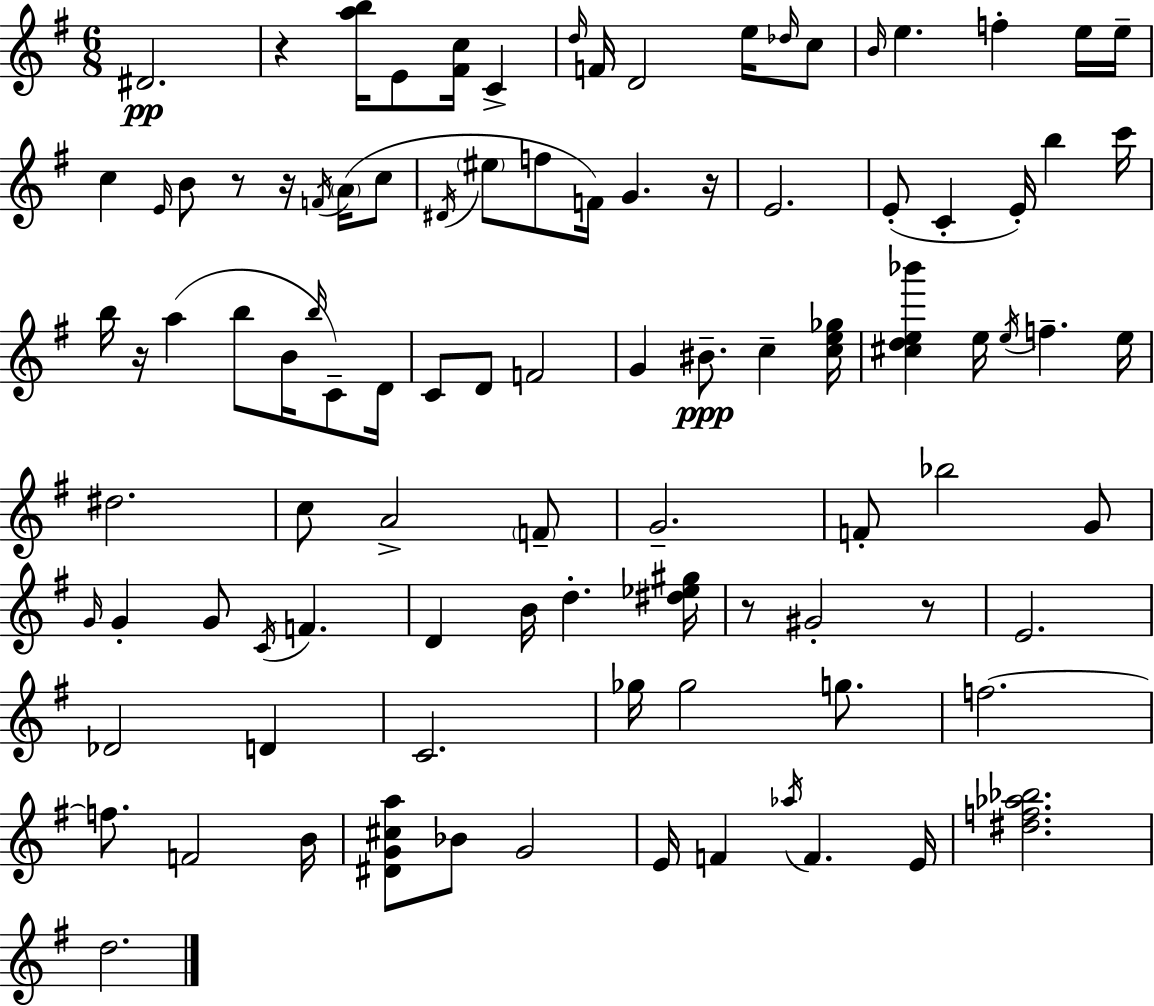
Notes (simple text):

D#4/h. R/q [A5,B5]/s E4/e [F#4,C5]/s C4/q {D5/s} F4/s D4/h E5/s {Db5/s} C5/e {B4/s} E5/q. F5/q E5/s E5/s C5/q {E4/s} B4/e R/e R/s {F4/s} A4/s C5/e {D#4/s} E#5/e F5/e F4/s G4/q. R/s E4/h. E4/e C4/q E4/s B5/q C6/s B5/s R/s A5/q B5/e B4/s {B5/s} C4/e D4/s C4/e D4/e F4/h G4/q B#4/e. C5/q [C5,E5,Gb5]/s [C#5,D5,E5,Bb6]/q E5/s {E5/s} F5/q. E5/s D#5/h. C5/e A4/h F4/e G4/h. F4/e Bb5/h G4/e {G4/s} G4/q G4/e {C4/s} F4/q. D4/q B4/s D5/q. [D#5,Eb5,G#5]/s R/e G#4/h R/e E4/h. Db4/h D4/q C4/h. Gb5/s Gb5/h G5/e. F5/h. F5/e. F4/h B4/s [D#4,G4,C#5,A5]/e Bb4/e G4/h E4/s F4/q {Ab5/s} F4/q. E4/s [D#5,F5,Ab5,Bb5]/h. D5/h.